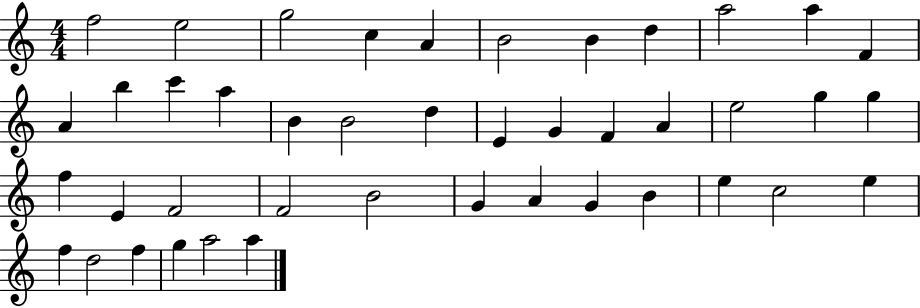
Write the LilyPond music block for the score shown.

{
  \clef treble
  \numericTimeSignature
  \time 4/4
  \key c \major
  f''2 e''2 | g''2 c''4 a'4 | b'2 b'4 d''4 | a''2 a''4 f'4 | \break a'4 b''4 c'''4 a''4 | b'4 b'2 d''4 | e'4 g'4 f'4 a'4 | e''2 g''4 g''4 | \break f''4 e'4 f'2 | f'2 b'2 | g'4 a'4 g'4 b'4 | e''4 c''2 e''4 | \break f''4 d''2 f''4 | g''4 a''2 a''4 | \bar "|."
}